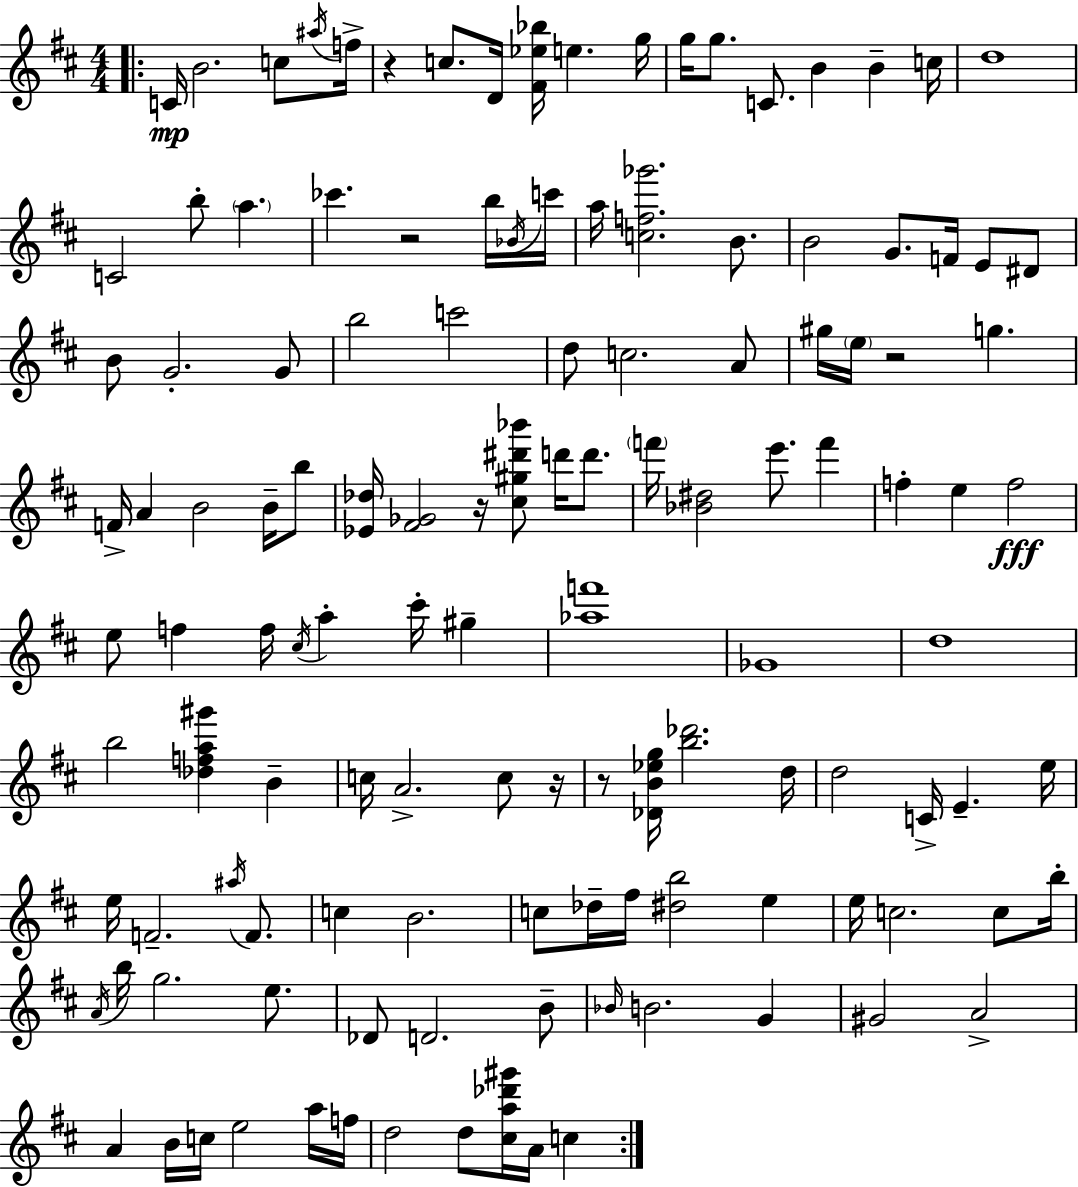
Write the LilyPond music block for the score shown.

{
  \clef treble
  \numericTimeSignature
  \time 4/4
  \key d \major
  \repeat volta 2 { \bar ".|:" c'16\mp b'2. c''8 \acciaccatura { ais''16 } f''16-> | r4 c''8. d'16 <fis' ees'' bes''>16 e''4. g''16 | g''16 g''8. c'8. b'4 b'4-- c''16 | d''1 | \break c'2 b''8-. \parenthesize a''4. | ces'''4. r2 b''16 \acciaccatura { bes'16 } c'''16 | a''16 <c'' f'' ges'''>2. b'8. | b'2 g'8. f'16 e'8 dis'8 | \break b'8 g'2.-. g'8 | b''2 c'''2 | d''8 c''2. a'8 | gis''16 \parenthesize e''16 r2 g''4. | \break f'16-> a'4 b'2 b'16-- b''8 | <ees' des''>16 <fis' ges'>2 r16 <cis'' gis'' dis''' bes'''>8 d'''16 d'''8. | \parenthesize f'''16 <bes' dis''>2 e'''8. f'''4 | f''4-. e''4 f''2\fff | \break e''8 f''4 f''16 \acciaccatura { cis''16 } a''4-. cis'''16-. gis''4-- | <aes'' f'''>1 | ges'1 | d''1 | \break b''2 <des'' f'' a'' gis'''>4 b'4-- | c''16 a'2.-> c''8 r16 | r8 <des' b' ees'' g''>16 <b'' des'''>2. d''16 | d''2 c'16-> e'4.-- e''16 | \break e''16 f'2.-- \acciaccatura { ais''16 } f'8. | c''4 b'2. | c''8 des''16-- fis''16 <dis'' b''>2 e''4 | e''16 c''2. c''8 b''16-. | \break \acciaccatura { a'16 } b''16 g''2. e''8. | des'8 d'2. b'8-- | \grace { bes'16 } b'2. g'4 | gis'2 a'2-> | \break a'4 b'16 c''16 e''2 a''16 f''16 | d''2 d''8 <cis'' a'' des''' gis'''>16 a'16 c''4 | }
}